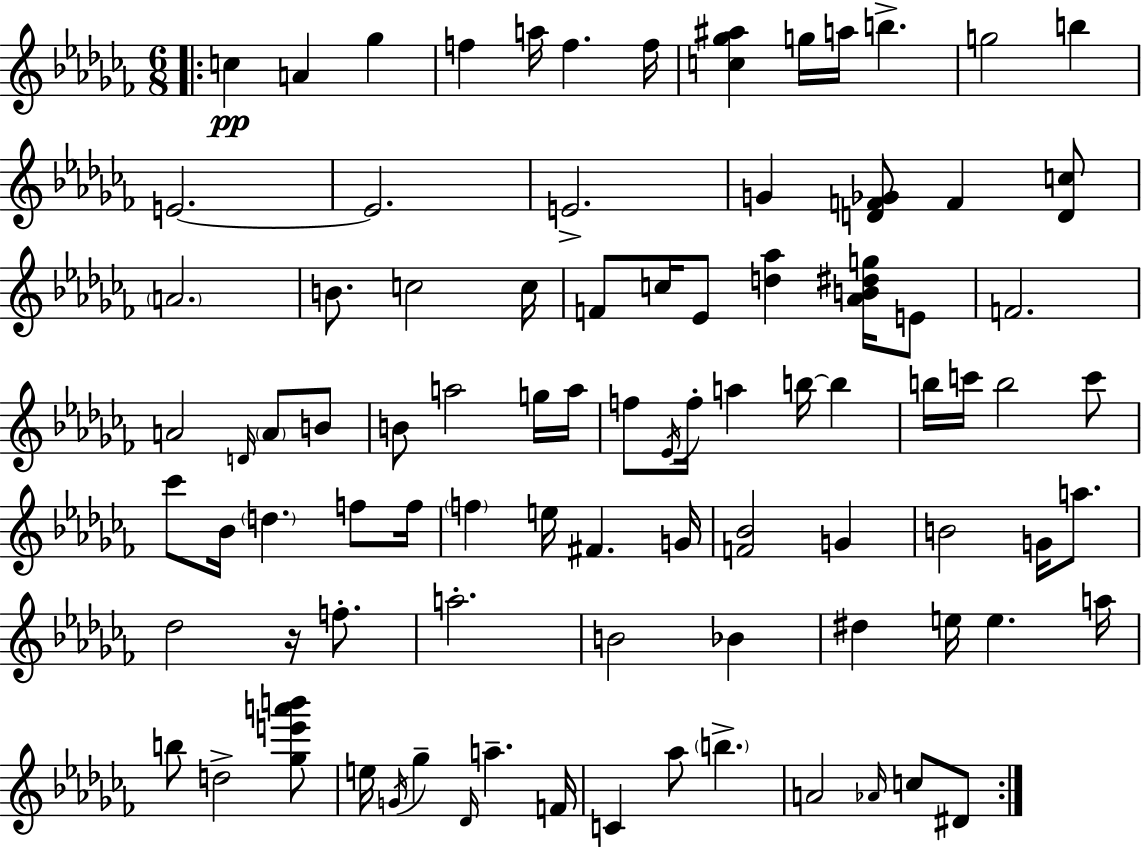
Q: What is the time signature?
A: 6/8